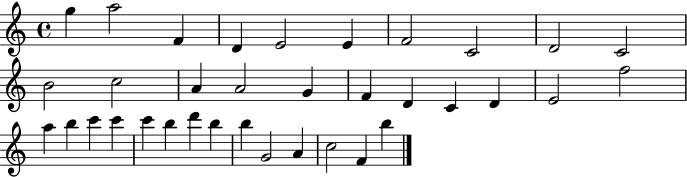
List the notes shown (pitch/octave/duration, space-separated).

G5/q A5/h F4/q D4/q E4/h E4/q F4/h C4/h D4/h C4/h B4/h C5/h A4/q A4/h G4/q F4/q D4/q C4/q D4/q E4/h F5/h A5/q B5/q C6/q C6/q C6/q B5/q D6/q B5/q B5/q G4/h A4/q C5/h F4/q B5/q